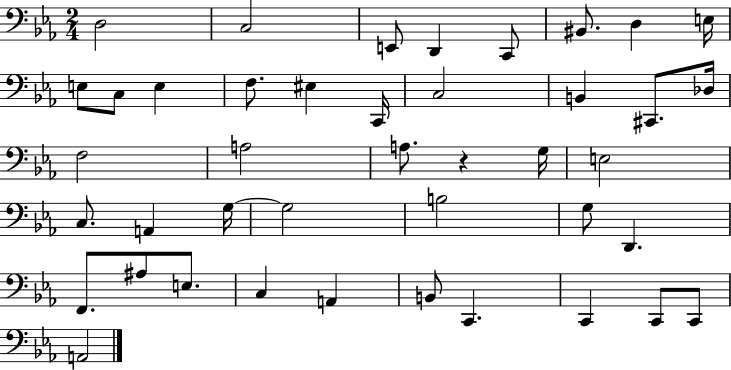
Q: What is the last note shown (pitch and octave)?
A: A2